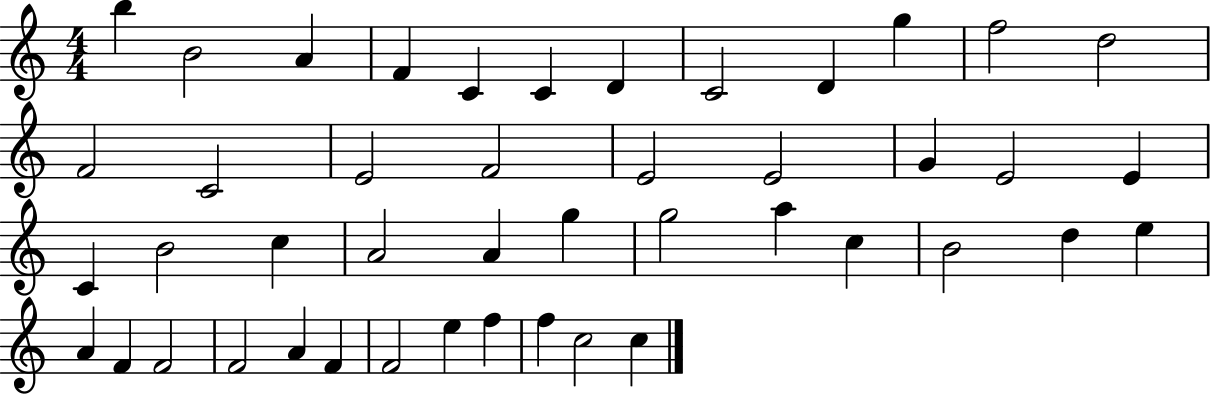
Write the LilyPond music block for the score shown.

{
  \clef treble
  \numericTimeSignature
  \time 4/4
  \key c \major
  b''4 b'2 a'4 | f'4 c'4 c'4 d'4 | c'2 d'4 g''4 | f''2 d''2 | \break f'2 c'2 | e'2 f'2 | e'2 e'2 | g'4 e'2 e'4 | \break c'4 b'2 c''4 | a'2 a'4 g''4 | g''2 a''4 c''4 | b'2 d''4 e''4 | \break a'4 f'4 f'2 | f'2 a'4 f'4 | f'2 e''4 f''4 | f''4 c''2 c''4 | \break \bar "|."
}